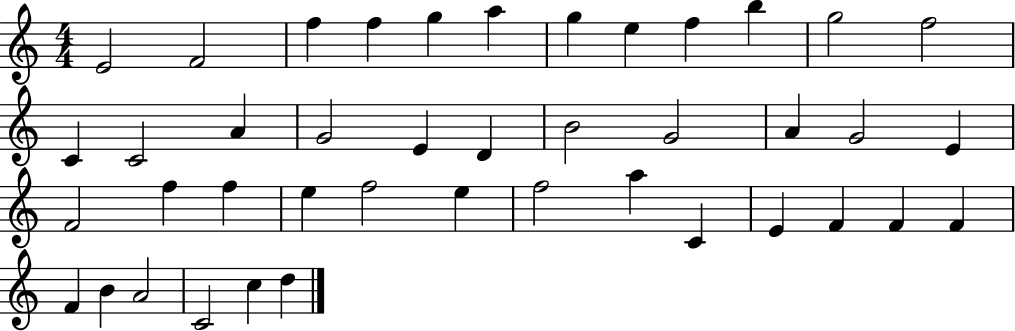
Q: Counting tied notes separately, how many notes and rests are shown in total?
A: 42